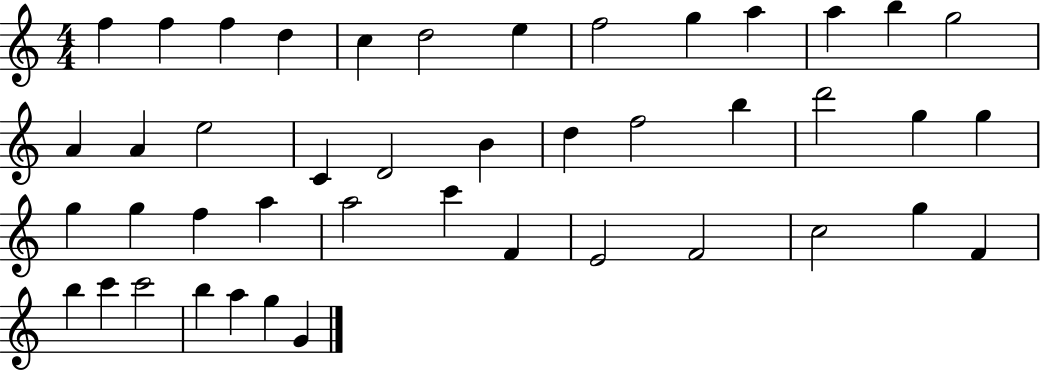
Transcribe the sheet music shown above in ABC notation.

X:1
T:
M:4/4
L:1/8
K:C
f2 f2 f2 d2 | c2 d4 e2 | f4 g2 a2 | a2 b2 g4 |
A2 A2 e4 | C2 D4 B2 | d2 f4 b2 | d'4 g2 g2 |
g2 g2 f2 a2 | a4 c'2 F2 | E4 F4 | c4 g2 F2 |
b2 c'2 c'4 | b2 a2 g2 G2 |]